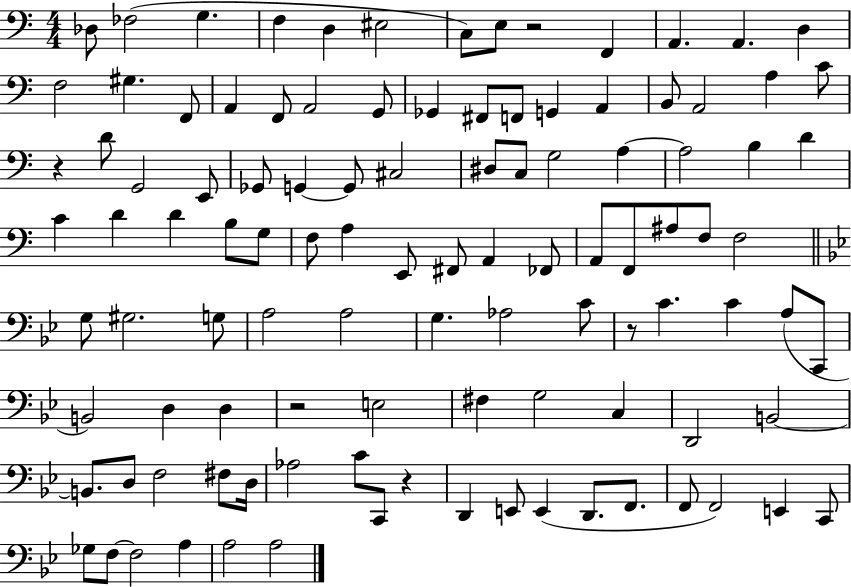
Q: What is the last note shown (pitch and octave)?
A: A3